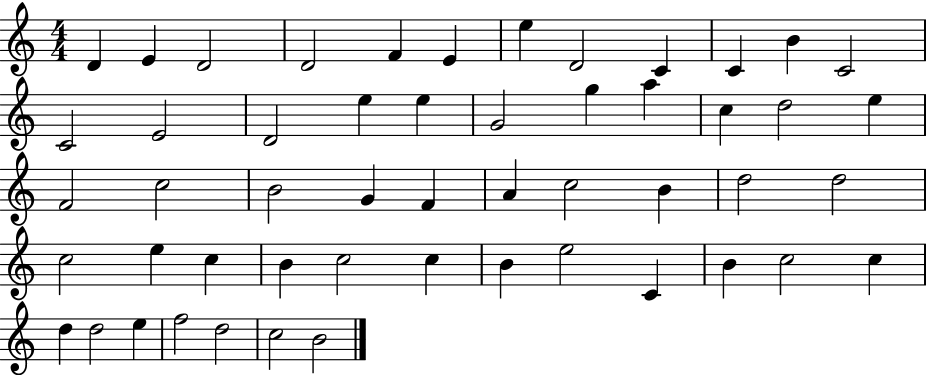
X:1
T:
M:4/4
L:1/8
K:C
D2 E2 D4 | D4 F2 E2 | e2 D4 C2 | C2 B2 C4 |
C4 E4 | D4 e2 e2 | G4 g2 a2 | c2 d4 e2 |
F4 c4 | B4 G2 F2 | A2 c4 B2 | d4 d4 |
c4 e2 c2 | B2 c4 c2 | B2 e4 C2 | B2 c4 c2 |
d2 d4 e2 | f4 d4 | c4 B4 |]